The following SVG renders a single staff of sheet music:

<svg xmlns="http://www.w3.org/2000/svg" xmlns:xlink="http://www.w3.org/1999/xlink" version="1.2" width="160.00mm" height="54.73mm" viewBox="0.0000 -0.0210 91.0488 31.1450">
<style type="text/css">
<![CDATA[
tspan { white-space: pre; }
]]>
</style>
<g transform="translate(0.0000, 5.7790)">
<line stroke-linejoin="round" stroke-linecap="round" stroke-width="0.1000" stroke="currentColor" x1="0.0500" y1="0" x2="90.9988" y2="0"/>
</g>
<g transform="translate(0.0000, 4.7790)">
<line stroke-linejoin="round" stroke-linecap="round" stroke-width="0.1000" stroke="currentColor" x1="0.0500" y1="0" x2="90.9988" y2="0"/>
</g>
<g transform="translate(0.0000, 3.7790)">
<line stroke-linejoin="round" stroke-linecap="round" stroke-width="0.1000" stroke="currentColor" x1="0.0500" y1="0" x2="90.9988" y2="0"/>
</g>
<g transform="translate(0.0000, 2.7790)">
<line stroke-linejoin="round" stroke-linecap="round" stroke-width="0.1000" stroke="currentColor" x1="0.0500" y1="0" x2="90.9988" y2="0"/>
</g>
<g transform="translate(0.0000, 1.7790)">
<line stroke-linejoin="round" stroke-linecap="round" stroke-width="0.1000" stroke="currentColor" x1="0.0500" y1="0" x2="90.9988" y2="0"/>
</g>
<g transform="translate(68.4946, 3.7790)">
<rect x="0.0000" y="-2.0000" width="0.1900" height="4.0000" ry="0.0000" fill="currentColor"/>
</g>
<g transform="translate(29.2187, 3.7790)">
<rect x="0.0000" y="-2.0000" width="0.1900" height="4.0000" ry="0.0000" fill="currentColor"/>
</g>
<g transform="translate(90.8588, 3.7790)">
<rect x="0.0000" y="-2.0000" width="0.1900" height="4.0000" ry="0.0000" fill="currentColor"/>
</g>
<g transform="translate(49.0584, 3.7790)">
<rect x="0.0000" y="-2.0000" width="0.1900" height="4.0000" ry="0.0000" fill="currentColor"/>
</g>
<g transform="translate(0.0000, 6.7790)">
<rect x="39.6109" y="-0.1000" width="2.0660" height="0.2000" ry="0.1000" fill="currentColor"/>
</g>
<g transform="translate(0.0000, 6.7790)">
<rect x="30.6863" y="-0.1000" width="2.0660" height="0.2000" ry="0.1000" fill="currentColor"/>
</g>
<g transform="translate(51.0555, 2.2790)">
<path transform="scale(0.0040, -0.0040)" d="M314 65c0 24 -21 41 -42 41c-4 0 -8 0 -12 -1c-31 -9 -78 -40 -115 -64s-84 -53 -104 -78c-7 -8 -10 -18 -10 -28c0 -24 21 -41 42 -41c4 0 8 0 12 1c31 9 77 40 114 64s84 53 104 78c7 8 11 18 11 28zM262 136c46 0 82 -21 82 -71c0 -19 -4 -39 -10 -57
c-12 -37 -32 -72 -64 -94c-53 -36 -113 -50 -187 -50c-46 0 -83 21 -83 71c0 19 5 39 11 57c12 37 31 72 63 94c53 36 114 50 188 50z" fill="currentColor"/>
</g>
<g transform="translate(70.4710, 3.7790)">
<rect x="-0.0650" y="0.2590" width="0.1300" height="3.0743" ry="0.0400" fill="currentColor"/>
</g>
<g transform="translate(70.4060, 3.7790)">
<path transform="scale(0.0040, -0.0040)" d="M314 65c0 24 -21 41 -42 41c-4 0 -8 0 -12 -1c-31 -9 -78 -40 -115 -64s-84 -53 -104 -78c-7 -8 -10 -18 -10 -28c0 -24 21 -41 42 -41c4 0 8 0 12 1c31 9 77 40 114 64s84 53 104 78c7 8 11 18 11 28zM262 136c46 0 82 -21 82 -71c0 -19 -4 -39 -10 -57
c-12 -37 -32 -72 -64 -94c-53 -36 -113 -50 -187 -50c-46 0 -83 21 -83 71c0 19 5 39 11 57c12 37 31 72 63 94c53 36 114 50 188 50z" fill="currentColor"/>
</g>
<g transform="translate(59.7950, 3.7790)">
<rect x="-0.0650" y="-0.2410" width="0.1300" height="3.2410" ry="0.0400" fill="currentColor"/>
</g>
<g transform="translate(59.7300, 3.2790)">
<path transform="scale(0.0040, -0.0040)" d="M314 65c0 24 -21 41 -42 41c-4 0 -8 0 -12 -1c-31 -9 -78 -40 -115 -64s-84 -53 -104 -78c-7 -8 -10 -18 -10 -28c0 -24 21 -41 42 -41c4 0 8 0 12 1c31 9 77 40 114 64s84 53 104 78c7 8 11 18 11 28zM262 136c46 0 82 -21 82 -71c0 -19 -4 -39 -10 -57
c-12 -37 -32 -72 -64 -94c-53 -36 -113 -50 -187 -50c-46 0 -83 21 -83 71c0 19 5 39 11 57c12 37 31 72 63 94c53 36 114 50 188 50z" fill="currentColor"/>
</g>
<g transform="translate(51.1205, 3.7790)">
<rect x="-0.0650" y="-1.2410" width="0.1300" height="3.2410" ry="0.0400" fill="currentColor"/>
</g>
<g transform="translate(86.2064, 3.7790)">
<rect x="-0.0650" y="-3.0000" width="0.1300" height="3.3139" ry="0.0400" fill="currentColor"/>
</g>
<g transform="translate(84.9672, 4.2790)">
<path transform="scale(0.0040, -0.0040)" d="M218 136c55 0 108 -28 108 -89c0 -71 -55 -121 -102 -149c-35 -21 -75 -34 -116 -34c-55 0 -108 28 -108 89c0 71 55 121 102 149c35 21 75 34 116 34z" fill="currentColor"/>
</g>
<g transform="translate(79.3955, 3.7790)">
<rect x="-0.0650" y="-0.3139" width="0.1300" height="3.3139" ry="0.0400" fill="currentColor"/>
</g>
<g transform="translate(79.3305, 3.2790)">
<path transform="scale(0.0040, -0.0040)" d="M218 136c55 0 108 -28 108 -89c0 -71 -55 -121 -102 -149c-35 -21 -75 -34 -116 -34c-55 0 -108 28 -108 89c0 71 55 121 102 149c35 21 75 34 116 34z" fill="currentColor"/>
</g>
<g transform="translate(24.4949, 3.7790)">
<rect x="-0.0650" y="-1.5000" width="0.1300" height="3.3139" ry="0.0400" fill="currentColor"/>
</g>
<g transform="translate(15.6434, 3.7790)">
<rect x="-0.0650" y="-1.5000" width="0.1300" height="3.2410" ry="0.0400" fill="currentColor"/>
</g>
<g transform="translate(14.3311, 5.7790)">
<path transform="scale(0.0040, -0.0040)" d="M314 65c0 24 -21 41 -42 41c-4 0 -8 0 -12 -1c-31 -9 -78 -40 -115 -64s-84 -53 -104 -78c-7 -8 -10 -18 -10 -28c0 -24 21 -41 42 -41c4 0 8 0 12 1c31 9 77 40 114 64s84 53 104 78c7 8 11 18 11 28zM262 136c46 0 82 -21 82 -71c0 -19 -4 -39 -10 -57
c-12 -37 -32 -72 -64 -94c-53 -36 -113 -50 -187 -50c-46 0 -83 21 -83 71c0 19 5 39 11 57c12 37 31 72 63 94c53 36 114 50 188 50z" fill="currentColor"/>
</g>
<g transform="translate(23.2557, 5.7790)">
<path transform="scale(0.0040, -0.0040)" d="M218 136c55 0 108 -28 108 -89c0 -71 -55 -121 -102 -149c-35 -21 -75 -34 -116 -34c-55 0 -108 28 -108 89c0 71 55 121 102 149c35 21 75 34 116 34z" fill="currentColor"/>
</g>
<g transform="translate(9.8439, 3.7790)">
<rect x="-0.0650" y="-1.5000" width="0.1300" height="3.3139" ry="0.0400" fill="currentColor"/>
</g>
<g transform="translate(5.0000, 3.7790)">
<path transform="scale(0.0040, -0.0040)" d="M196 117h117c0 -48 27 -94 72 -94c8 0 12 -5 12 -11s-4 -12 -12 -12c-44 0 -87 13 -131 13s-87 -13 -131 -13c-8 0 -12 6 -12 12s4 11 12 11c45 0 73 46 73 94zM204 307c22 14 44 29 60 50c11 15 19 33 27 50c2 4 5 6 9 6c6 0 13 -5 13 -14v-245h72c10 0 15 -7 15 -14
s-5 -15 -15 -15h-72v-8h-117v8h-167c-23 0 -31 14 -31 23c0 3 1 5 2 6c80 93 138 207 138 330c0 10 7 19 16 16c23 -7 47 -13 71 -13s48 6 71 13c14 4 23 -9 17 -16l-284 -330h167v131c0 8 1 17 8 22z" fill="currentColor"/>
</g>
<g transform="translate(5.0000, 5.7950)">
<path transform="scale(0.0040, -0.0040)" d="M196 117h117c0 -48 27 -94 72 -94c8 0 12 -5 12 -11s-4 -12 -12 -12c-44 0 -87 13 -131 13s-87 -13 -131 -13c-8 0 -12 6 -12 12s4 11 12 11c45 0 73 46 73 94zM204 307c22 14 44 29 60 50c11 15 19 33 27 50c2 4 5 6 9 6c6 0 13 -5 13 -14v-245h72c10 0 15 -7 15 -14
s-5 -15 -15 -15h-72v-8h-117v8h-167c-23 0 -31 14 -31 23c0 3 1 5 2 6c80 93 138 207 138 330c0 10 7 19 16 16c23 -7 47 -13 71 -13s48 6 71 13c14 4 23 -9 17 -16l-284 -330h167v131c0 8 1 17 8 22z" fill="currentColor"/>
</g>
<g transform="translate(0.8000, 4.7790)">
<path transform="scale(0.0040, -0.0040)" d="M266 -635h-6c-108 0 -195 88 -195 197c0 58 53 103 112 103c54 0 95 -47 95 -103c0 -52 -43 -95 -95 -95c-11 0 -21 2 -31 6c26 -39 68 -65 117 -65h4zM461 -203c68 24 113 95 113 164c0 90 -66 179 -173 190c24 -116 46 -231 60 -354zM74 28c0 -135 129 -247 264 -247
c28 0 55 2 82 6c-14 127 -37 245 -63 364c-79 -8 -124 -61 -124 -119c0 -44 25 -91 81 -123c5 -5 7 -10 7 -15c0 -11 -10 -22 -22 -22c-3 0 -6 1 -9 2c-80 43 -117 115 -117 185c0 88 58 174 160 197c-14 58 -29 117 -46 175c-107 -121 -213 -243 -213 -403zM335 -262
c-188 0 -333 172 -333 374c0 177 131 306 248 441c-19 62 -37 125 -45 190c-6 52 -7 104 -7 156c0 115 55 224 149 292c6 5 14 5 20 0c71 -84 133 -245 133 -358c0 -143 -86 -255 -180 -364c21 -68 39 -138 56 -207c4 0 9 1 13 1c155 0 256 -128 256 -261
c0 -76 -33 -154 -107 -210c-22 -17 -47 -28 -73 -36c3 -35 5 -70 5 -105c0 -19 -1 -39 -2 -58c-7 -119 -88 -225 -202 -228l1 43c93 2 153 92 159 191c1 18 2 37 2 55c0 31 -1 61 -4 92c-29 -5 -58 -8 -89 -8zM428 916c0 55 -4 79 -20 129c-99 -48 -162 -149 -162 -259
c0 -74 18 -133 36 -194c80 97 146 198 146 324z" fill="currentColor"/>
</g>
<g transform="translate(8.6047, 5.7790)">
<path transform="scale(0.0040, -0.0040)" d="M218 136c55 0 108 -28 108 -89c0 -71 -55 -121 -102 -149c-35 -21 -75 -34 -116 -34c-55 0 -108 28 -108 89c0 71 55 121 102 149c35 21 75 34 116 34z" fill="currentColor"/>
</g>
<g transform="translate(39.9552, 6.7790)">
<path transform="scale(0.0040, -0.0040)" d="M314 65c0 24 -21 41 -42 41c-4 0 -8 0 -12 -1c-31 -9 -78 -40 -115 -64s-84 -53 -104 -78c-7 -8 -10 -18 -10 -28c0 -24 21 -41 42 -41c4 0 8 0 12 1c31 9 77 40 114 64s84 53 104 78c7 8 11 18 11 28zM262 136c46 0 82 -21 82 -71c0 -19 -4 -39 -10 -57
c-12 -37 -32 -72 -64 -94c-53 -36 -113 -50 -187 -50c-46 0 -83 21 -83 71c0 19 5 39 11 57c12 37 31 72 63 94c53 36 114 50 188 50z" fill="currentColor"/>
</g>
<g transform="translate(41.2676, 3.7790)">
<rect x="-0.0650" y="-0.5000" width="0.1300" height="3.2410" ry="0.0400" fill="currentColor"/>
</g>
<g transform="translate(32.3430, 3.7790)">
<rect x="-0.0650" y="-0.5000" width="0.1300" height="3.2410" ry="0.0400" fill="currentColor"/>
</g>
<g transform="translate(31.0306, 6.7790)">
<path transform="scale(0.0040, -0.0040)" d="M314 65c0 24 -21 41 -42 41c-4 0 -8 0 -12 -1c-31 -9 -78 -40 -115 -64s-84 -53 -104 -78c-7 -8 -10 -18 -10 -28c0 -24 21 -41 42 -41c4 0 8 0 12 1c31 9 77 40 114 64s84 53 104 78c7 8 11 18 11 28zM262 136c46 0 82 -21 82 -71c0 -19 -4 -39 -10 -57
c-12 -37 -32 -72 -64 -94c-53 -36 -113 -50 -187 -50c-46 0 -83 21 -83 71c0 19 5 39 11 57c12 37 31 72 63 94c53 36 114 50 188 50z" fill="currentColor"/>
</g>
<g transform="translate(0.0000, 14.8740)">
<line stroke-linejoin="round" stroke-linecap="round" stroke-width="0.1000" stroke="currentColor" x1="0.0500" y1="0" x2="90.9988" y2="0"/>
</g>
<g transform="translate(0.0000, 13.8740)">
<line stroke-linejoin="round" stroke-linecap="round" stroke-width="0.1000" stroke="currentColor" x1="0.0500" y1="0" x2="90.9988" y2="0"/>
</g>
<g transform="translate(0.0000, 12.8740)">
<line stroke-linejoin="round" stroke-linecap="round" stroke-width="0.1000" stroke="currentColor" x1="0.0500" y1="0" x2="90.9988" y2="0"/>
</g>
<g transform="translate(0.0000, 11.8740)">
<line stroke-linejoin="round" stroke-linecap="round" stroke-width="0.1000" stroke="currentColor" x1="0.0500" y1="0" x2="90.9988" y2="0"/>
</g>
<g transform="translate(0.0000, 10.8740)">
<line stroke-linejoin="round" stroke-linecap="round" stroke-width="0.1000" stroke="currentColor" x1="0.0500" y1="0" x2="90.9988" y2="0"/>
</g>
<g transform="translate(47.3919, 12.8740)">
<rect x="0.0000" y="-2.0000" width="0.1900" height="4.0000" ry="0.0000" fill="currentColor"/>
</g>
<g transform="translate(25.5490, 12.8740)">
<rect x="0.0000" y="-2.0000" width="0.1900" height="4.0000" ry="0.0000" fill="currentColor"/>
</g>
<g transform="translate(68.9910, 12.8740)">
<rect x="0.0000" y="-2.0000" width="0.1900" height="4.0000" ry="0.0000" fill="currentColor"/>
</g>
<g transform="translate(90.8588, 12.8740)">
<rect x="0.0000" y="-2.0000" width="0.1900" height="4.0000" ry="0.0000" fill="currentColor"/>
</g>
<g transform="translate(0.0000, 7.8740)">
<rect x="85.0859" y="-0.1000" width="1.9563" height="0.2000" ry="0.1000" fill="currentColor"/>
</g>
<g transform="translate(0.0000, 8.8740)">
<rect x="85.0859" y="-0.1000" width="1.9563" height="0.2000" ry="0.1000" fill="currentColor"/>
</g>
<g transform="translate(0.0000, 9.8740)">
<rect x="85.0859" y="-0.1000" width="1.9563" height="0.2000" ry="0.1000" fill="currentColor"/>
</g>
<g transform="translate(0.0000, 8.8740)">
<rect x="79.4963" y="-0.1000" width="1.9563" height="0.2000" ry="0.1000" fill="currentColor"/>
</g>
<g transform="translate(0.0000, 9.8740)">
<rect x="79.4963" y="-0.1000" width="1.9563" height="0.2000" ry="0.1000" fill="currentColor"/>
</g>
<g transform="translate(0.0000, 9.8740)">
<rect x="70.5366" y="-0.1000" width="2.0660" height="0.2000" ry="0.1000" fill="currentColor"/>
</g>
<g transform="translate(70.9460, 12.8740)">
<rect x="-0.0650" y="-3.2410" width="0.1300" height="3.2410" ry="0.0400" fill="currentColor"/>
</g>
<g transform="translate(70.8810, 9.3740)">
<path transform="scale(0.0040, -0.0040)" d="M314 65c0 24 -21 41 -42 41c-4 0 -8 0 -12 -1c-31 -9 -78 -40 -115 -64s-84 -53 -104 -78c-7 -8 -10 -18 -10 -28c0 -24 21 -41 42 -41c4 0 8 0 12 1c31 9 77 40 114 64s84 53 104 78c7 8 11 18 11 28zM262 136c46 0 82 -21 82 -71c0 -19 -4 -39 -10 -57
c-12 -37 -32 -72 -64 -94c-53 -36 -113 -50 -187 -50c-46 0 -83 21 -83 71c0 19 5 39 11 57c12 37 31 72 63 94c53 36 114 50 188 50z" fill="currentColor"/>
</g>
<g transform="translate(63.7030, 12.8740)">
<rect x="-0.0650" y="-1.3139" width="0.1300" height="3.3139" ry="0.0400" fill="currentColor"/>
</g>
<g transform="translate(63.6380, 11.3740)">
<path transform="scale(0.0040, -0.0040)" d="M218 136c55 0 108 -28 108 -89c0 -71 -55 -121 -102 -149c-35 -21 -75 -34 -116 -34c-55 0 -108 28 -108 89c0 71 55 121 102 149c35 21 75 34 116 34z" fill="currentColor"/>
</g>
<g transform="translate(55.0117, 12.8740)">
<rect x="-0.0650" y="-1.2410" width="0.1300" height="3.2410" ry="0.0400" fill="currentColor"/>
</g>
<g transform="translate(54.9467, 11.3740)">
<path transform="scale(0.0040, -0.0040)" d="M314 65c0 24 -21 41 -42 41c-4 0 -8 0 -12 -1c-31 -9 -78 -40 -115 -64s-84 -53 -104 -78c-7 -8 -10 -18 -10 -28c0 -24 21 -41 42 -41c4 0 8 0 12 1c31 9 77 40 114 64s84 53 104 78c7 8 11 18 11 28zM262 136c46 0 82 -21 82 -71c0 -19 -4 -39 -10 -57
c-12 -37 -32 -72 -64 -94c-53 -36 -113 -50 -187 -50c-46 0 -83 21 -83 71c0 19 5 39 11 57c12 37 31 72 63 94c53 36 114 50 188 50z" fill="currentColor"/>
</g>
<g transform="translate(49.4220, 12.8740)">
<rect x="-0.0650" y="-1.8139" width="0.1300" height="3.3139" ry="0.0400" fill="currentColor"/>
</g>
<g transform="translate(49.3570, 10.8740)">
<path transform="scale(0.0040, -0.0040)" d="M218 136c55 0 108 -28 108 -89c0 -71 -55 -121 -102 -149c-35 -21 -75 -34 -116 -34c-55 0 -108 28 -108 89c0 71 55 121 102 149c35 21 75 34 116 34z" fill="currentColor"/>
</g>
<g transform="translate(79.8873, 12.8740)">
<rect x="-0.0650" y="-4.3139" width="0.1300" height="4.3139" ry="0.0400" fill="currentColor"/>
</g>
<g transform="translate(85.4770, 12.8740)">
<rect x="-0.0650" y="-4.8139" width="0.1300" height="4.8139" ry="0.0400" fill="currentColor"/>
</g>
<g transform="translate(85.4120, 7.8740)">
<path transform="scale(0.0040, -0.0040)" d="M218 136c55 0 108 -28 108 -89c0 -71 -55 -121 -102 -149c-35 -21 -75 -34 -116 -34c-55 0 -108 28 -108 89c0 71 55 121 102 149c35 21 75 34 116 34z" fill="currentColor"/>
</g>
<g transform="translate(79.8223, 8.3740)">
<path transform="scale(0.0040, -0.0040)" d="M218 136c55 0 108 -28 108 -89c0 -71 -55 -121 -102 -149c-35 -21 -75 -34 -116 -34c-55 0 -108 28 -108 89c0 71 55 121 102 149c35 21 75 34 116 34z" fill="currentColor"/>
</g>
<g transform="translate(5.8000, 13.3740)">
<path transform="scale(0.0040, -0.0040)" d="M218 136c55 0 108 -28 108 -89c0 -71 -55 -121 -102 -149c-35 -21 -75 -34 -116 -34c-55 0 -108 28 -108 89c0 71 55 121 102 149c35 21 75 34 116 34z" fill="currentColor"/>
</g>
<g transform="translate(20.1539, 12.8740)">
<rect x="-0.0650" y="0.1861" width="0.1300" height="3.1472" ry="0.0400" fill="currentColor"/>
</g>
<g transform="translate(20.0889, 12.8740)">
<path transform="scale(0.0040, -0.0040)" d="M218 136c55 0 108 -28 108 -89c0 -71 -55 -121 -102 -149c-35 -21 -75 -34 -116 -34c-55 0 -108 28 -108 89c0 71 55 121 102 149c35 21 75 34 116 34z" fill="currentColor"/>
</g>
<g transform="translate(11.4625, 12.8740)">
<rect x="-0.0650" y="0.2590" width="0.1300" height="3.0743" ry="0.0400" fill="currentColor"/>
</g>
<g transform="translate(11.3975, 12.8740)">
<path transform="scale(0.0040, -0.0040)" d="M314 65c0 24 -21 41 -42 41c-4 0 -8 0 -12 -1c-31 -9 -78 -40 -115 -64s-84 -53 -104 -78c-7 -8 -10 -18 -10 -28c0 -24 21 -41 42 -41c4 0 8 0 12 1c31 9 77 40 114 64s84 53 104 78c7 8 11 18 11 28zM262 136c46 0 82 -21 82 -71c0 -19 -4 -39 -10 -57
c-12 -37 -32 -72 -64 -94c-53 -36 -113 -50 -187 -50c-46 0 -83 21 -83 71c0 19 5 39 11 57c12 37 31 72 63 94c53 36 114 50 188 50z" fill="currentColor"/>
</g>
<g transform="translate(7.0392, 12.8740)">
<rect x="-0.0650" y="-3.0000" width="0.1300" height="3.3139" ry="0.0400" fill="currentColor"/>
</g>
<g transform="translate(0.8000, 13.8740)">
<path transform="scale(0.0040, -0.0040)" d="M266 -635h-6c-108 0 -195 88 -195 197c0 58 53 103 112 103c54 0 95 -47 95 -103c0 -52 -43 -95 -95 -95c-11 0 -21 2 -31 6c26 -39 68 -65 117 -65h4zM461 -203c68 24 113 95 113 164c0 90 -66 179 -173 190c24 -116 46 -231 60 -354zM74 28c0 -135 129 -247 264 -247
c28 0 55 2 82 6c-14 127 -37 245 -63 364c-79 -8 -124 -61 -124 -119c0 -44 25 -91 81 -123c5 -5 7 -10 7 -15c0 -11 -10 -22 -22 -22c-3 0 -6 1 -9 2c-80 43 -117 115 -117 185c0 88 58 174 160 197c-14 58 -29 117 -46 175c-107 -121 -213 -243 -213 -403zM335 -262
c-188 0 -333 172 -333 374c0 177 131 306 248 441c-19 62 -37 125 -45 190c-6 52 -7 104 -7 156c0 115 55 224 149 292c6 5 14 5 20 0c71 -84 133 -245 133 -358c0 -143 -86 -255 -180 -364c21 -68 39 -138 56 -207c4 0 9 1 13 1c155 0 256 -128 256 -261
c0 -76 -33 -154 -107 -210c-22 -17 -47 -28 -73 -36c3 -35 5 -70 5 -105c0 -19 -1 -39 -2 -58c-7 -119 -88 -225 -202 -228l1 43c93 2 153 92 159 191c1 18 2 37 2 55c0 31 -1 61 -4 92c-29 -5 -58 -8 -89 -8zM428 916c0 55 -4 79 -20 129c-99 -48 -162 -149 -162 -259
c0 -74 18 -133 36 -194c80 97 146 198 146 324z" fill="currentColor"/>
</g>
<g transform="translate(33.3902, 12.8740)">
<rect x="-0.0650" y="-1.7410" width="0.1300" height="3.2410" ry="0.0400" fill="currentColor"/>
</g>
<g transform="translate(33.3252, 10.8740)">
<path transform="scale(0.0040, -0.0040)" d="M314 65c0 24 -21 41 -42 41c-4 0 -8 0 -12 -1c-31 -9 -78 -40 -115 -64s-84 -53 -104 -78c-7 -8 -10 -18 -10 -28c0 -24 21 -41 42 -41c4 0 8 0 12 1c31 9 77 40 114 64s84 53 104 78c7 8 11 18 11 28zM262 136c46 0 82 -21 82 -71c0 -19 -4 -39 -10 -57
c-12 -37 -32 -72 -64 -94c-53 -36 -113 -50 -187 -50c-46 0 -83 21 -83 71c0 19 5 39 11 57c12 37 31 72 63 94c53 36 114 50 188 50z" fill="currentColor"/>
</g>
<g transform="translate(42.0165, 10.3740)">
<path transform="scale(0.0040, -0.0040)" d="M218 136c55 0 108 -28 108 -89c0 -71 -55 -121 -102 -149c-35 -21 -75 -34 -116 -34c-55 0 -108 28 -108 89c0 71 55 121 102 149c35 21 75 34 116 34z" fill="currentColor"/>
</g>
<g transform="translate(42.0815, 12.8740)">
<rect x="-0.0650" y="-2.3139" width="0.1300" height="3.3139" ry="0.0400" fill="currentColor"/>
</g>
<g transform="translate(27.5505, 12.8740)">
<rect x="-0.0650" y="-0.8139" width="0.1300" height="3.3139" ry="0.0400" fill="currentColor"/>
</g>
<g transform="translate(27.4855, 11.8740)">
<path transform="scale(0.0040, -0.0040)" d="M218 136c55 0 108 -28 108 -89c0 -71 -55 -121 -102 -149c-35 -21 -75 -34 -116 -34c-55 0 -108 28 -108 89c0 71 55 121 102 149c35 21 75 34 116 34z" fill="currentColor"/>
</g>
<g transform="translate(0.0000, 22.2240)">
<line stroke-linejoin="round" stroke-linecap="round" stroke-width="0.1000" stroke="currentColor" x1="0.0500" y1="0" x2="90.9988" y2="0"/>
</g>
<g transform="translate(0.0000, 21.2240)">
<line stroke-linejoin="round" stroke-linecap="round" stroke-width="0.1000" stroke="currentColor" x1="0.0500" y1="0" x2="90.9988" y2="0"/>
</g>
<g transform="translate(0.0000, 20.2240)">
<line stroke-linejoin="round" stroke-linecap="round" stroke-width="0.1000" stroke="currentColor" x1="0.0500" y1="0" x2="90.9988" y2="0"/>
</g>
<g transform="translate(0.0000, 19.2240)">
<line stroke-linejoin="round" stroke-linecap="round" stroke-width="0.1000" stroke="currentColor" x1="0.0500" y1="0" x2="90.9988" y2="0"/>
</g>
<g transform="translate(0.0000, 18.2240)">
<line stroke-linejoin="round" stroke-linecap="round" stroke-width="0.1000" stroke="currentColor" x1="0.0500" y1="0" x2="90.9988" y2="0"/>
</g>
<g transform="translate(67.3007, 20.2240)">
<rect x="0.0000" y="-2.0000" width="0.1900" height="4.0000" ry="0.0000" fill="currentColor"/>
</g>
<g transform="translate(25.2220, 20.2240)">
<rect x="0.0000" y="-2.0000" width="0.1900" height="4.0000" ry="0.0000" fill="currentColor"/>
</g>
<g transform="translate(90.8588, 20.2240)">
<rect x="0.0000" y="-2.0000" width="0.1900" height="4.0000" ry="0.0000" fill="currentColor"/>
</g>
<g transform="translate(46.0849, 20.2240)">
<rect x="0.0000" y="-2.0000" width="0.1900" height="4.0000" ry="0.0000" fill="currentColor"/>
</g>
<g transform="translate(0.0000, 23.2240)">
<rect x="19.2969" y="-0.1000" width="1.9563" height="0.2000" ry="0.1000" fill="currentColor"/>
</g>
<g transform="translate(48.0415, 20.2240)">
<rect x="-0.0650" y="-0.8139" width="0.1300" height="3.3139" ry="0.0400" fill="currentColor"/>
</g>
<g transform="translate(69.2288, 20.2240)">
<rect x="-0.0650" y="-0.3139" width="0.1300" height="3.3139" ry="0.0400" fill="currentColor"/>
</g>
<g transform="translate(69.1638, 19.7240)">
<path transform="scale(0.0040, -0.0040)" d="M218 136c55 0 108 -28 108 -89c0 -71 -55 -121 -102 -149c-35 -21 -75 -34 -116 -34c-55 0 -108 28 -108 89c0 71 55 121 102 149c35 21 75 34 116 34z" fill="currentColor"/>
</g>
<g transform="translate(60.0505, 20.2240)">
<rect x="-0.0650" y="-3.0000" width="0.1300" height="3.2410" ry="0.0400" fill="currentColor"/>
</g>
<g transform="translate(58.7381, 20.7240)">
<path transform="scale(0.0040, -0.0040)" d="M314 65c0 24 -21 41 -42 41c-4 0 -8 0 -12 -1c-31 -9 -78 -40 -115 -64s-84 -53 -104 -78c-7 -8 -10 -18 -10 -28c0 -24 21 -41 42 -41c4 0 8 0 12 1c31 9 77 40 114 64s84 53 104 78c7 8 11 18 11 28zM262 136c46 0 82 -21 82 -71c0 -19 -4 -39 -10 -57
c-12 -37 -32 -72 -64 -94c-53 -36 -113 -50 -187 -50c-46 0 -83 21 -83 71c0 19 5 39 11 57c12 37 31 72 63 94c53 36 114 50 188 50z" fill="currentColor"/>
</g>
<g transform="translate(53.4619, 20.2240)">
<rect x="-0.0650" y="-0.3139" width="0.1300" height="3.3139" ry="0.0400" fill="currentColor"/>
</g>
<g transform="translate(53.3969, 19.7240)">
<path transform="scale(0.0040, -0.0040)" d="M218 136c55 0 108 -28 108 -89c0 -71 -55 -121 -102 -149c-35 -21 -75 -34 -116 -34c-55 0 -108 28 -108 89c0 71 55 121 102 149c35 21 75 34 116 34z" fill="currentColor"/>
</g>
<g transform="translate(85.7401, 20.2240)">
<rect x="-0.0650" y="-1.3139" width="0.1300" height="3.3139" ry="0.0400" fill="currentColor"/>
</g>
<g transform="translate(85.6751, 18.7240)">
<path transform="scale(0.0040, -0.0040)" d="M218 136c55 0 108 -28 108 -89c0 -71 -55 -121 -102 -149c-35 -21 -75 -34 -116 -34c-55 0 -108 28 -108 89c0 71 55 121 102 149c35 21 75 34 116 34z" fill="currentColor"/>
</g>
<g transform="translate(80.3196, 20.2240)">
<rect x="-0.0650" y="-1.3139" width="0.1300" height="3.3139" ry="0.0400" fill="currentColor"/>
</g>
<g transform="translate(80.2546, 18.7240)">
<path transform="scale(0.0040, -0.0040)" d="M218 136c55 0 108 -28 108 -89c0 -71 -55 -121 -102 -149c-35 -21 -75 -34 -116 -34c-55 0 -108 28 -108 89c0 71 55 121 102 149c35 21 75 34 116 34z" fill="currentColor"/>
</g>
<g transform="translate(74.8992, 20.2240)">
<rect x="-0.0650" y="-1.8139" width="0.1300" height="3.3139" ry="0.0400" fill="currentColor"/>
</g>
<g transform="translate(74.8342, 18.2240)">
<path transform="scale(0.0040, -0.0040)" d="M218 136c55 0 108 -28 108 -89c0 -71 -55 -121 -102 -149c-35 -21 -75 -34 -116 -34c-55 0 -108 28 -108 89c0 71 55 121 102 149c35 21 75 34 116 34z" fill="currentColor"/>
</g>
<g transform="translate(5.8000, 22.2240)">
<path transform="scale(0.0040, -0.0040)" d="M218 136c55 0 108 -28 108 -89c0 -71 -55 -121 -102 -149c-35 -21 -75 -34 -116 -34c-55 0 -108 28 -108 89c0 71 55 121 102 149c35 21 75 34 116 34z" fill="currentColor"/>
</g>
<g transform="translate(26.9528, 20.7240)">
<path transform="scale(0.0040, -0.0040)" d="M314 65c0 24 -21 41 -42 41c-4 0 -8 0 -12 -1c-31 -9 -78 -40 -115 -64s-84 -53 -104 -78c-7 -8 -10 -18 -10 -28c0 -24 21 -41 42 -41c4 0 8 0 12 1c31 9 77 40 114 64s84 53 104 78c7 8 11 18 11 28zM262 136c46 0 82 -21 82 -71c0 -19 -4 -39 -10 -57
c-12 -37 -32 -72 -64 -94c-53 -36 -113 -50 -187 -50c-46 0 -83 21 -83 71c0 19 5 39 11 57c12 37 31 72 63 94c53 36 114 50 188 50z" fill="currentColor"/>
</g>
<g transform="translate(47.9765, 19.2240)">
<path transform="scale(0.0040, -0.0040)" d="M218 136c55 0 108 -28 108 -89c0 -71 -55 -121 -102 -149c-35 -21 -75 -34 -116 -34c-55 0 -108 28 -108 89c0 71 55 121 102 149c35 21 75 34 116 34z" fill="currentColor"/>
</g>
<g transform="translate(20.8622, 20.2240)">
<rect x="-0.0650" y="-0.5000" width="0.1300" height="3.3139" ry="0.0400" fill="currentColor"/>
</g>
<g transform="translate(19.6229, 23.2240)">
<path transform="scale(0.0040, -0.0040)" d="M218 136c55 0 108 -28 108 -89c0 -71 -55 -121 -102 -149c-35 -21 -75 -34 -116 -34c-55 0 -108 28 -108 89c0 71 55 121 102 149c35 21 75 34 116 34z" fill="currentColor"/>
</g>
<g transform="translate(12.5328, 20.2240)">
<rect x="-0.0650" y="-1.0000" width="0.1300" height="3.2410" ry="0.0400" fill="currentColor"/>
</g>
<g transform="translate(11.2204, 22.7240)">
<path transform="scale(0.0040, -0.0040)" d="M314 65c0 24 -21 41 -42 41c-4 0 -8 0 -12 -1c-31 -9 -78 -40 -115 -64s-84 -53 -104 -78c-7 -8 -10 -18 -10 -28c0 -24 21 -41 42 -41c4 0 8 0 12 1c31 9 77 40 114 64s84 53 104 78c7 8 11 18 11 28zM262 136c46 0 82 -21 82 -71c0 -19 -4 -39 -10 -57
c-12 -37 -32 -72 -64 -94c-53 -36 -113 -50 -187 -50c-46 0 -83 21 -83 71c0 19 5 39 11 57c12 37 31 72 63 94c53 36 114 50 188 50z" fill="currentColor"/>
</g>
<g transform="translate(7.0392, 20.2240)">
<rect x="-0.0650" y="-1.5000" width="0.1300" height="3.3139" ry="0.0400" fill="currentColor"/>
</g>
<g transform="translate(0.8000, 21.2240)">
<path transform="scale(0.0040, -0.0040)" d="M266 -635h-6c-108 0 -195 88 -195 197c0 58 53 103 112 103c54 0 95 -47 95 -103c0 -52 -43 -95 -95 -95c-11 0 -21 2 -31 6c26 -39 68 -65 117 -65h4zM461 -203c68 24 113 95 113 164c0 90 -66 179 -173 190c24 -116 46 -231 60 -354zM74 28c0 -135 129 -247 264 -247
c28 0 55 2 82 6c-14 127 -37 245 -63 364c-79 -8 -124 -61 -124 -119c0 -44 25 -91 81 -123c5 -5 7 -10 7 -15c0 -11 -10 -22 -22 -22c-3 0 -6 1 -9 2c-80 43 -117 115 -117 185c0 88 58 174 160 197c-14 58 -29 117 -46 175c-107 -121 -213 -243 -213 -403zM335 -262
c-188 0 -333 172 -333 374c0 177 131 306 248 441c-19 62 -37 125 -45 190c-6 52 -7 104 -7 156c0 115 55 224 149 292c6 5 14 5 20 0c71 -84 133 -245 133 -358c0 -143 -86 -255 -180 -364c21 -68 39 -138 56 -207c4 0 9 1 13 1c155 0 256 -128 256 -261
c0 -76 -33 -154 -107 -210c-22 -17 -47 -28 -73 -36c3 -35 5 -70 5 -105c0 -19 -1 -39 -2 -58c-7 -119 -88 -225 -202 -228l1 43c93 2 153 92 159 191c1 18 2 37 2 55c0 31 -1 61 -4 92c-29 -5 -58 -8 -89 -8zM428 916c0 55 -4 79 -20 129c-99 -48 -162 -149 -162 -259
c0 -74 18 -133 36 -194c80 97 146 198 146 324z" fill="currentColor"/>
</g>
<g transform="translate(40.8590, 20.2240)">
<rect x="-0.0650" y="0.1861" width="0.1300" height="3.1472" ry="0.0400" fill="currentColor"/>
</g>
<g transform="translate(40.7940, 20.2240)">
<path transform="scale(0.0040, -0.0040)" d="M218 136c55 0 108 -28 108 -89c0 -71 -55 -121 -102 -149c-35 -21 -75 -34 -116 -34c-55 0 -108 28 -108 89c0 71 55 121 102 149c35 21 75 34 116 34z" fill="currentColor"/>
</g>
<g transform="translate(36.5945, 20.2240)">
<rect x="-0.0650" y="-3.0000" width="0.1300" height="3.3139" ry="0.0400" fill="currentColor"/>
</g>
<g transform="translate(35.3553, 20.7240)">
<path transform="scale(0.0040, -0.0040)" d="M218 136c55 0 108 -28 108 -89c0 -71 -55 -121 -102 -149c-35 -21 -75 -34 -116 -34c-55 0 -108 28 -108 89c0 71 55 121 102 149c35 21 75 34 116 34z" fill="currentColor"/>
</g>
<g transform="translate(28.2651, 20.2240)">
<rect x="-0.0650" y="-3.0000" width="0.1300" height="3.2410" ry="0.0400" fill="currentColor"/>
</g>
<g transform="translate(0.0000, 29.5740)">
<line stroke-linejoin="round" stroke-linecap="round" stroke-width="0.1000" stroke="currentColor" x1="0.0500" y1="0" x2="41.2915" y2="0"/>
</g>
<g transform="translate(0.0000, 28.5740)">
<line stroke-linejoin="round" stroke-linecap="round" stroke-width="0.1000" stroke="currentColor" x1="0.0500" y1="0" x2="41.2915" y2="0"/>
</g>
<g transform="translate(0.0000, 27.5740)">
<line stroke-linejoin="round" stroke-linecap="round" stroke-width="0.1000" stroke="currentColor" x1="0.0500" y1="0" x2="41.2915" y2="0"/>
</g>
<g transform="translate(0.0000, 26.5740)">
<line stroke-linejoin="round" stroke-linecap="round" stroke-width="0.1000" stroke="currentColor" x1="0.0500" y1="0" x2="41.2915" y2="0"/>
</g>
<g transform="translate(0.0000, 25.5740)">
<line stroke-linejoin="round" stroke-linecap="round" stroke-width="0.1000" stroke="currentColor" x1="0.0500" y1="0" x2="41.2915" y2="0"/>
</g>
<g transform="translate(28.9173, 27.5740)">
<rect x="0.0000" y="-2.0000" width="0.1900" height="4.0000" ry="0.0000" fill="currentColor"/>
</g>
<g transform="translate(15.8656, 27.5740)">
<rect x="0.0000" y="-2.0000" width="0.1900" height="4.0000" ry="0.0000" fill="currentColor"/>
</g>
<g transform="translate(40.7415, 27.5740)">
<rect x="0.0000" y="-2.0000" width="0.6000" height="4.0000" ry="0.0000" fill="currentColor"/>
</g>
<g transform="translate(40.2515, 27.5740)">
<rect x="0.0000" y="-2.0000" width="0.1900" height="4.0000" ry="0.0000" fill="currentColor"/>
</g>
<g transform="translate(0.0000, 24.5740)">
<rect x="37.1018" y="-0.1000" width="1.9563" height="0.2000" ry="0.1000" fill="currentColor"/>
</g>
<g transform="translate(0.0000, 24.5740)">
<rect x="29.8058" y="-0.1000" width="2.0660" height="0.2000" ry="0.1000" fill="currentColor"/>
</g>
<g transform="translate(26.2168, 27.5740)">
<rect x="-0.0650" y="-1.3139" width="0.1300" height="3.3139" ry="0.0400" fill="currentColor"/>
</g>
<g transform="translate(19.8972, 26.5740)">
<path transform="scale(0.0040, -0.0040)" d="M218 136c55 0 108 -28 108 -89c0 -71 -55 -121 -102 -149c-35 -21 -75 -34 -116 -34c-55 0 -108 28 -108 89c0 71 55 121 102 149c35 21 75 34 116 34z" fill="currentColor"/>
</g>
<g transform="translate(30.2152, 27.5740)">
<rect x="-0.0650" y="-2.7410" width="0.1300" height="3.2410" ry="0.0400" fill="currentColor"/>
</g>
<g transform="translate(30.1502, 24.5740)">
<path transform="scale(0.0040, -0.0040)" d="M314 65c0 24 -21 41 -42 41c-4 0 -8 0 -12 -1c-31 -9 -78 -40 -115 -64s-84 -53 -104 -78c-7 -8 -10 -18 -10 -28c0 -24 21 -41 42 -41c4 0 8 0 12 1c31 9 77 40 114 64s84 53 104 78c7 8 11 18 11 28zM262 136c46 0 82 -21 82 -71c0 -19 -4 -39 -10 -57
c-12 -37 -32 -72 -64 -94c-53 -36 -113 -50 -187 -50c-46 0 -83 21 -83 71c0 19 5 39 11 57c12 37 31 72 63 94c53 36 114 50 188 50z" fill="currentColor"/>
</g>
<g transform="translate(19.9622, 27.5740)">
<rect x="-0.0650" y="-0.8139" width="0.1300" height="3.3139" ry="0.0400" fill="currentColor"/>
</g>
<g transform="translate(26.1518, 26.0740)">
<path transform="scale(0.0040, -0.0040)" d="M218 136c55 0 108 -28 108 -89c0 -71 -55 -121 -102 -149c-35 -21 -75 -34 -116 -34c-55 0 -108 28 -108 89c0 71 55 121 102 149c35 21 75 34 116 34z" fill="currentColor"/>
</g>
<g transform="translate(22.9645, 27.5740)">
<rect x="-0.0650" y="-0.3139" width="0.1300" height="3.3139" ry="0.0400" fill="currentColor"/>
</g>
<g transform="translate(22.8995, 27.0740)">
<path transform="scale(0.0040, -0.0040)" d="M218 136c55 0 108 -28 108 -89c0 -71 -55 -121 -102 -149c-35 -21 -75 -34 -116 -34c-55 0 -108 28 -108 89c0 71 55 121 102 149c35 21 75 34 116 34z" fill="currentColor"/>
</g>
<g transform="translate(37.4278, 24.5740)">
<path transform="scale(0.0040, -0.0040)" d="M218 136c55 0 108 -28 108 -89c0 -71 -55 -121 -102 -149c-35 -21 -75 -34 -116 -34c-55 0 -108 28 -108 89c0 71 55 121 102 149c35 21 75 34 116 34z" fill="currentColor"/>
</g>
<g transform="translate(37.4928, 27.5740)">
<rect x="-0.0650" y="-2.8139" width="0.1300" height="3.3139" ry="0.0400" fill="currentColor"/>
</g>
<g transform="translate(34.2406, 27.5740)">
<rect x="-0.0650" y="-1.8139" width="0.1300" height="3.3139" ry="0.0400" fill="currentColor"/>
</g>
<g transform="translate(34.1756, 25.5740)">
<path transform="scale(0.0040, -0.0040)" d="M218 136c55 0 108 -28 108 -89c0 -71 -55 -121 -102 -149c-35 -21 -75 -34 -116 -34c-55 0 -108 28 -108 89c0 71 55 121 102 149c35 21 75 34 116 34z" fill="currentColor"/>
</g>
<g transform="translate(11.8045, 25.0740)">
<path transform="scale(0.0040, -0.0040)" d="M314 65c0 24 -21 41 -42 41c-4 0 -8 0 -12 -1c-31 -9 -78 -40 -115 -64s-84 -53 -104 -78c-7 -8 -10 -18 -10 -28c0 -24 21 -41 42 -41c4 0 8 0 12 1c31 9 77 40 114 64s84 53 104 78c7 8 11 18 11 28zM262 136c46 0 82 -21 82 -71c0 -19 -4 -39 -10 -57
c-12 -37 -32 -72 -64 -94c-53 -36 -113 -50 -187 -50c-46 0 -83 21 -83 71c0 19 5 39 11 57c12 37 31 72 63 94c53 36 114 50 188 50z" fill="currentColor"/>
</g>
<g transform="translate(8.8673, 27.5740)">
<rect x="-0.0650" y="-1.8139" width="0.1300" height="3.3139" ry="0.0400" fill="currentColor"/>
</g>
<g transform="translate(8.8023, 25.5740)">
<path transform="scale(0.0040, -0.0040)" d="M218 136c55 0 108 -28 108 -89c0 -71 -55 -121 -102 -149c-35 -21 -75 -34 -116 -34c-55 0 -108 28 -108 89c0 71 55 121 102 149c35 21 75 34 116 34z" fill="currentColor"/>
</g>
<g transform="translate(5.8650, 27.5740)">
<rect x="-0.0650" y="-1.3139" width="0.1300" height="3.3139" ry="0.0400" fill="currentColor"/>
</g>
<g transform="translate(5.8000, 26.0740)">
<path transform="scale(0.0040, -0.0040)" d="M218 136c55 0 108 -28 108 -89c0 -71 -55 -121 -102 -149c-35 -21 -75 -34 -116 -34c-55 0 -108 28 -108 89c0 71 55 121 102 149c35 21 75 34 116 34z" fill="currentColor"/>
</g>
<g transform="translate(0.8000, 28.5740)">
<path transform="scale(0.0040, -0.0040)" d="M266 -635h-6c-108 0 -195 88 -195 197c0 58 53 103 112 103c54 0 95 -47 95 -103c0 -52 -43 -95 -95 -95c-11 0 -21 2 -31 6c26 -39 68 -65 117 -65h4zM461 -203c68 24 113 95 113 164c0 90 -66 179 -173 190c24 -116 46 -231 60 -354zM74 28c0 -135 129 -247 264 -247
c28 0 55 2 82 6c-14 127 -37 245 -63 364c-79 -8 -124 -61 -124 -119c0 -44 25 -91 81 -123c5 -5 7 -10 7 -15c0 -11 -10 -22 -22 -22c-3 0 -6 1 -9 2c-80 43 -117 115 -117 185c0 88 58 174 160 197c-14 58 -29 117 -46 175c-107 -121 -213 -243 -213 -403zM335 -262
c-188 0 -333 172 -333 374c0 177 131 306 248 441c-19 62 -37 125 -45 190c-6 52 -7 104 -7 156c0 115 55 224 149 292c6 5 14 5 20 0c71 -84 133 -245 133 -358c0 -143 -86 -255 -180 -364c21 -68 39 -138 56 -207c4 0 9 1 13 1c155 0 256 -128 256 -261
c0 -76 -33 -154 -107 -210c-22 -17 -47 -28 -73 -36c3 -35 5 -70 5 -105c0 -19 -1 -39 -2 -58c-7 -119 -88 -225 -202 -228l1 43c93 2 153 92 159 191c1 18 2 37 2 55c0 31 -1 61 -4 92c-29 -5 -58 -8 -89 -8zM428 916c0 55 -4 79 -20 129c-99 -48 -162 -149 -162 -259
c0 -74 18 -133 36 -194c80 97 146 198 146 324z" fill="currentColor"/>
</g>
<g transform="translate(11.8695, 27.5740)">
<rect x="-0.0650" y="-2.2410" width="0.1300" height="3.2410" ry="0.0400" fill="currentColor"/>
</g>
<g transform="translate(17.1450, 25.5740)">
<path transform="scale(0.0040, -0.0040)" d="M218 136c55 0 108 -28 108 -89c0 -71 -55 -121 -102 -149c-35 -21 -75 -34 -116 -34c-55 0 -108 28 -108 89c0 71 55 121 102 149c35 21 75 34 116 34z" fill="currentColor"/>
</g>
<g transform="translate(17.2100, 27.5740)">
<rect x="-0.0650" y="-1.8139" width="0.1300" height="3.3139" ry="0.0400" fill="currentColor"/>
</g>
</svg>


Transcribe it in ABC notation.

X:1
T:
M:4/4
L:1/8
K:C
E2 E4 E2 | C4 C4 | e4 c4 | B4 c2 A2 |
A2 B4 B2 | d2 f4 g2 | f2 e4 e2 | b4 d'2 e'2 |
E2 D4 C2 | A4 A2 B2 | d2 c2 A4 | c2 f2 e2 e2 |
e2 f2 g4 | f2 d2 c2 e2 | a4 f2 a2 |]